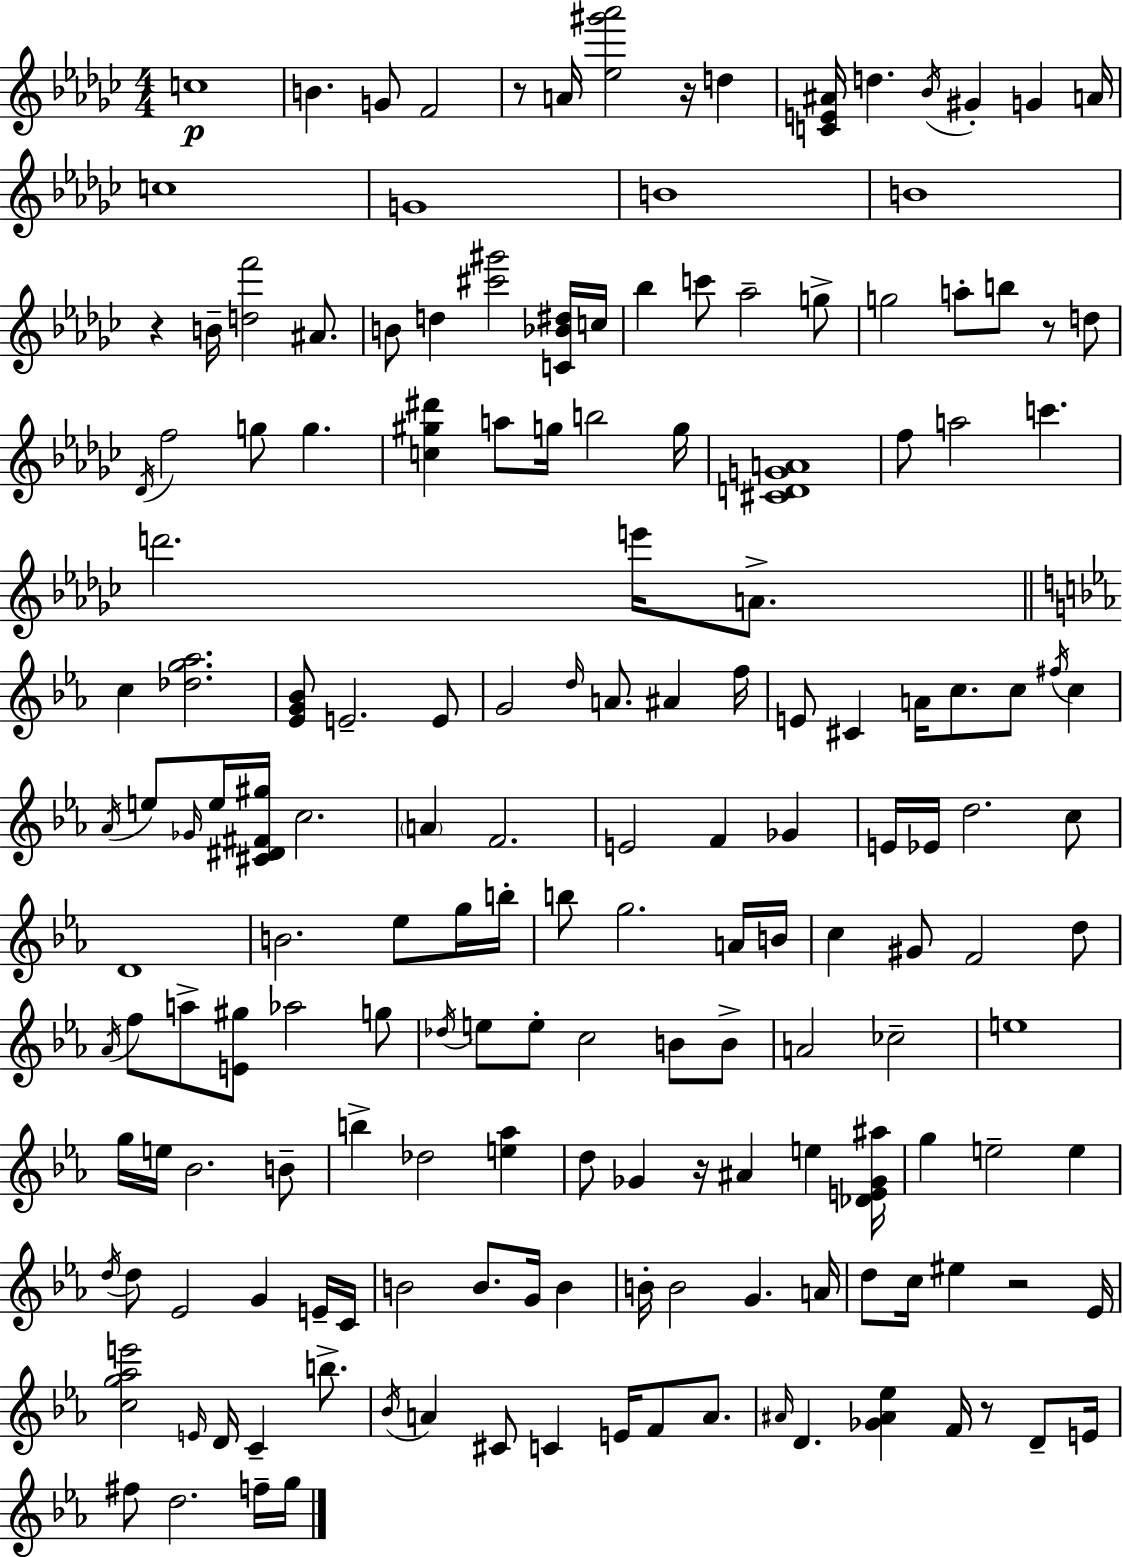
C5/w B4/q. G4/e F4/h R/e A4/s [Eb5,G#6,Ab6]/h R/s D5/q [C4,E4,A#4]/s D5/q. {Bb4/s} G#4/q G4/q A4/s C5/w G4/w B4/w B4/w R/q B4/s [D5,F6]/h A#4/e. B4/e D5/q [C#6,G#6]/h [C4,Bb4,D#5]/s C5/s Bb5/q C6/e Ab5/h G5/e G5/h A5/e B5/e R/e D5/e {Db4/s} F5/h G5/e G5/q. [C5,G#5,D#6]/q A5/e G5/s B5/h G5/s [C#4,D4,G4,A4]/w F5/e A5/h C6/q. D6/h. E6/s A4/e. C5/q [Db5,G5,Ab5]/h. [Eb4,G4,Bb4]/e E4/h. E4/e G4/h {D5/s} A4/e. A#4/q F5/s E4/e C#4/q A4/s C5/e. C5/e {F#5/s} C5/q {Ab4/s} E5/e {Gb4/s} E5/s [C#4,D#4,F#4,G#5]/s C5/h. A4/q F4/h. E4/h F4/q Gb4/q E4/s Eb4/s D5/h. C5/e D4/w B4/h. Eb5/e G5/s B5/s B5/e G5/h. A4/s B4/s C5/q G#4/e F4/h D5/e {Ab4/s} F5/e A5/e [E4,G#5]/e Ab5/h G5/e {Db5/s} E5/e E5/e C5/h B4/e B4/e A4/h Cb5/h E5/w G5/s E5/s Bb4/h. B4/e B5/q Db5/h [E5,Ab5]/q D5/e Gb4/q R/s A#4/q E5/q [Db4,E4,Gb4,A#5]/s G5/q E5/h E5/q {D5/s} D5/e Eb4/h G4/q E4/s C4/s B4/h B4/e. G4/s B4/q B4/s B4/h G4/q. A4/s D5/e C5/s E#5/q R/h Eb4/s [C5,G5,Ab5,E6]/h {E4/s} D4/s C4/q B5/e. {Bb4/s} A4/q C#4/e C4/q E4/s F4/e A4/e. {A#4/s} D4/q. [Gb4,A#4,Eb5]/q F4/s R/e D4/e E4/s F#5/e D5/h. F5/s G5/s